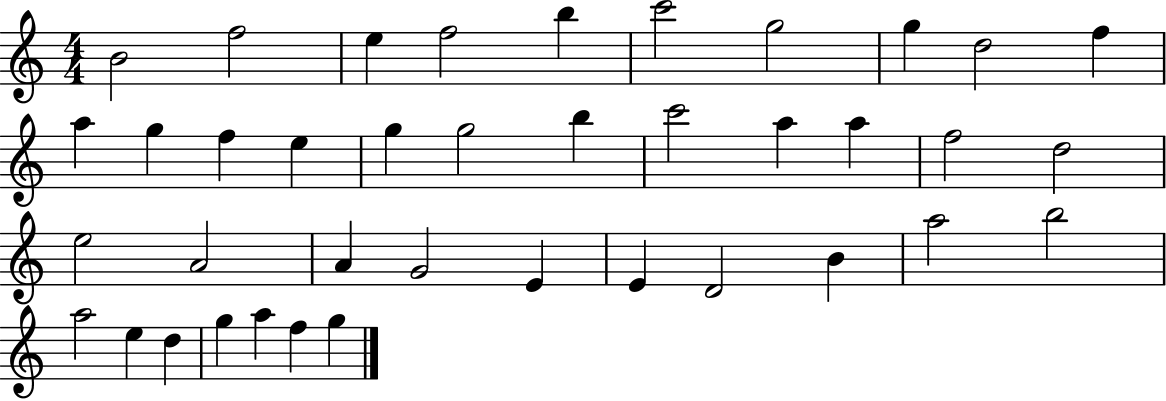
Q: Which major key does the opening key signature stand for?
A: C major